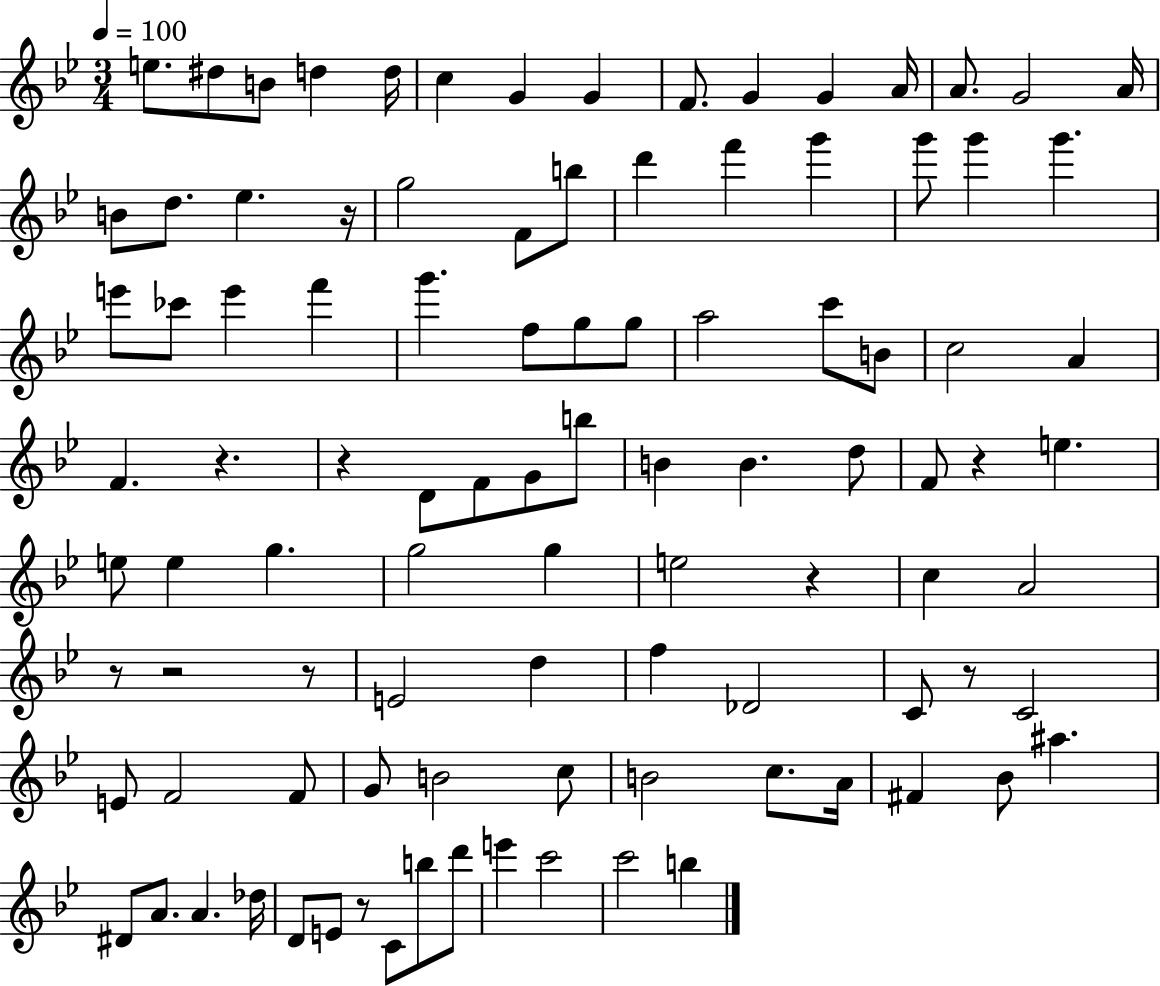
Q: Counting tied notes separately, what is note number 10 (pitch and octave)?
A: G4